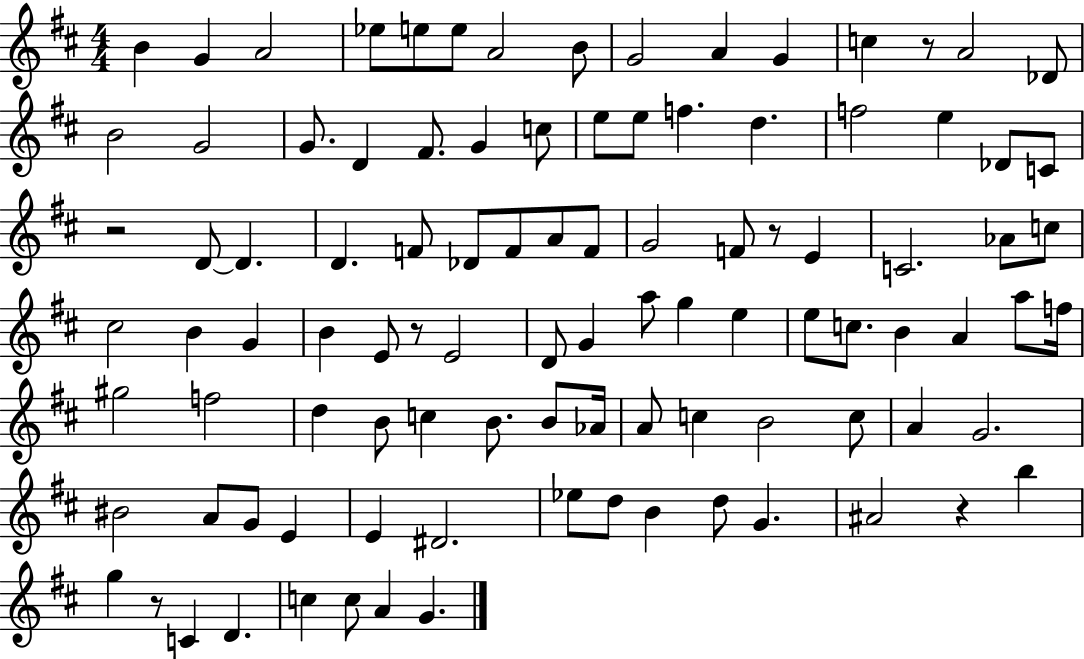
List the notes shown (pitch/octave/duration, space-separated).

B4/q G4/q A4/h Eb5/e E5/e E5/e A4/h B4/e G4/h A4/q G4/q C5/q R/e A4/h Db4/e B4/h G4/h G4/e. D4/q F#4/e. G4/q C5/e E5/e E5/e F5/q. D5/q. F5/h E5/q Db4/e C4/e R/h D4/e D4/q. D4/q. F4/e Db4/e F4/e A4/e F4/e G4/h F4/e R/e E4/q C4/h. Ab4/e C5/e C#5/h B4/q G4/q B4/q E4/e R/e E4/h D4/e G4/q A5/e G5/q E5/q E5/e C5/e. B4/q A4/q A5/e F5/s G#5/h F5/h D5/q B4/e C5/q B4/e. B4/e Ab4/s A4/e C5/q B4/h C5/e A4/q G4/h. B#4/h A4/e G4/e E4/q E4/q D#4/h. Eb5/e D5/e B4/q D5/e G4/q. A#4/h R/q B5/q G5/q R/e C4/q D4/q. C5/q C5/e A4/q G4/q.